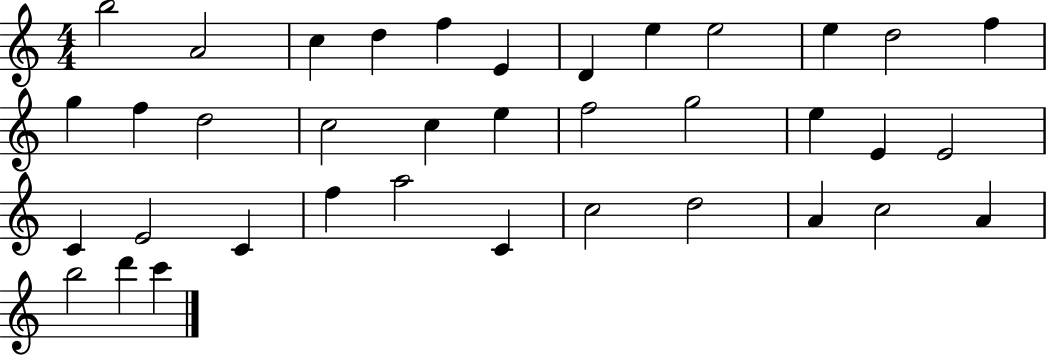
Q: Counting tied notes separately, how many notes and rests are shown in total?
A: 37